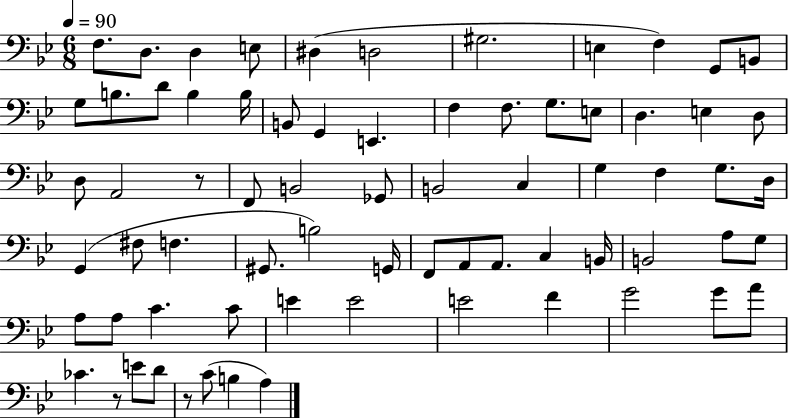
F3/e. D3/e. D3/q E3/e D#3/q D3/h G#3/h. E3/q F3/q G2/e B2/e G3/e B3/e. D4/e B3/q B3/s B2/e G2/q E2/q. F3/q F3/e. G3/e. E3/e D3/q. E3/q D3/e D3/e A2/h R/e F2/e B2/h Gb2/e B2/h C3/q G3/q F3/q G3/e. D3/s G2/q F#3/e F3/q. G#2/e. B3/h G2/s F2/e A2/e A2/e. C3/q B2/s B2/h A3/e G3/e A3/e A3/e C4/q. C4/e E4/q E4/h E4/h F4/q G4/h G4/e A4/e Cb4/q. R/e E4/e D4/e R/e C4/e B3/q A3/q